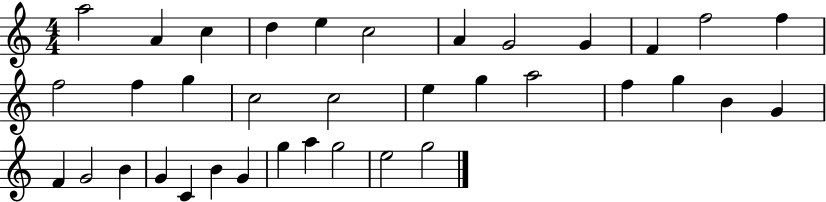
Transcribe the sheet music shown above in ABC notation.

X:1
T:
M:4/4
L:1/8
K:C
a4 A2 c2 | d2 e2 c4 | A2 G4 G2 | F2 f4 f2 |
f4 f2 g2 | c4 c4 | e2 g2 a4 | f2 g2 B2 G2 |
F2 G4 B2 | G2 C2 B2 G2 | g2 a2 g4 | e4 g4 |]